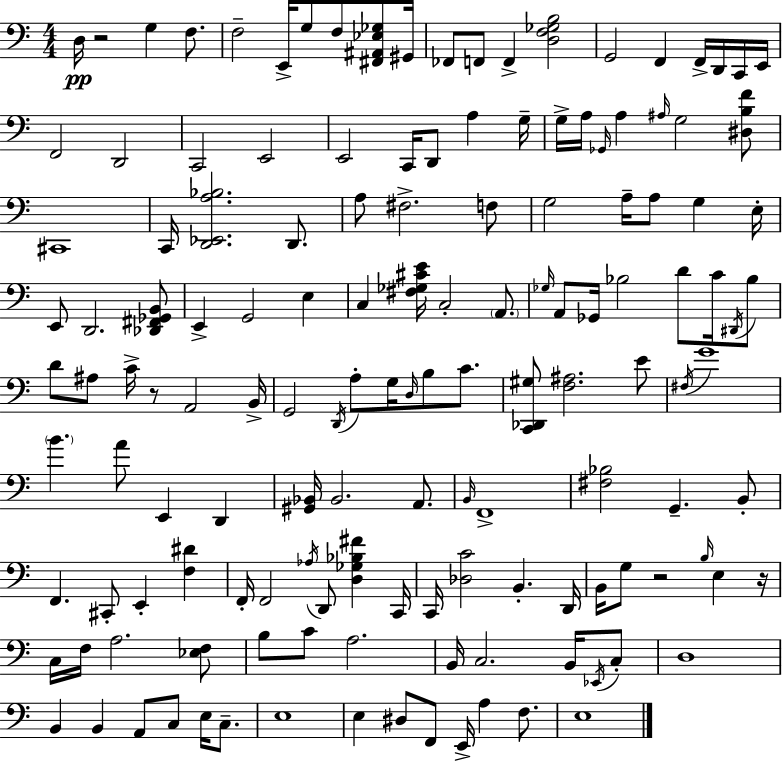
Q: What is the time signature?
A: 4/4